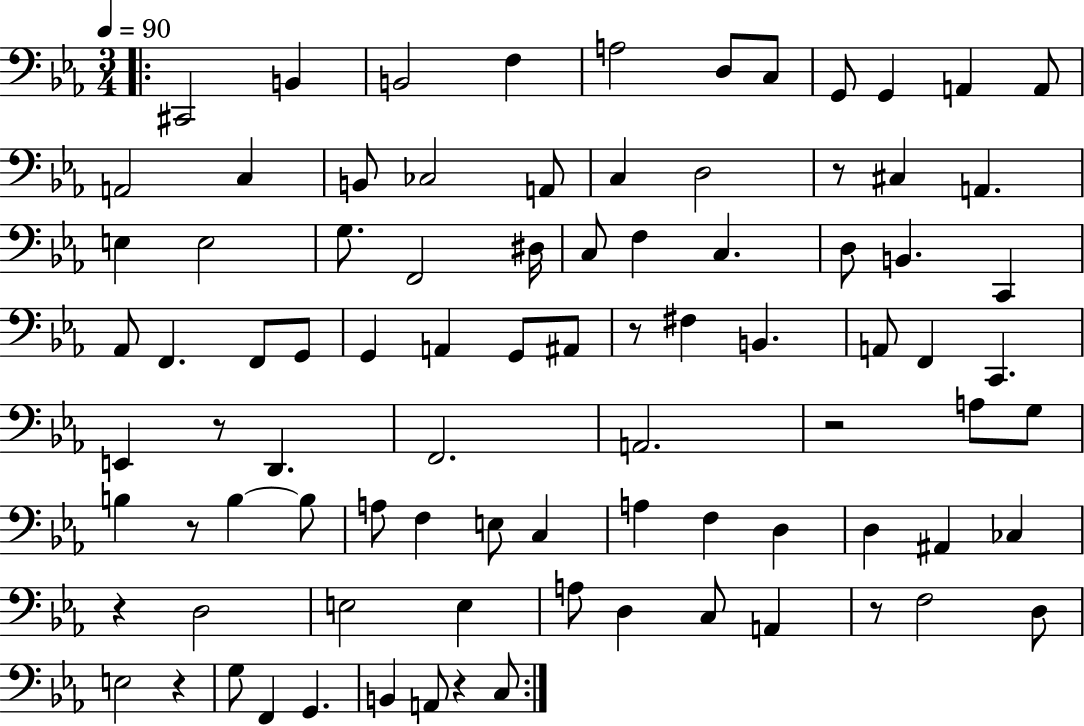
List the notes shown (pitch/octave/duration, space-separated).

C#2/h B2/q B2/h F3/q A3/h D3/e C3/e G2/e G2/q A2/q A2/e A2/h C3/q B2/e Cb3/h A2/e C3/q D3/h R/e C#3/q A2/q. E3/q E3/h G3/e. F2/h D#3/s C3/e F3/q C3/q. D3/e B2/q. C2/q Ab2/e F2/q. F2/e G2/e G2/q A2/q G2/e A#2/e R/e F#3/q B2/q. A2/e F2/q C2/q. E2/q R/e D2/q. F2/h. A2/h. R/h A3/e G3/e B3/q R/e B3/q B3/e A3/e F3/q E3/e C3/q A3/q F3/q D3/q D3/q A#2/q Cb3/q R/q D3/h E3/h E3/q A3/e D3/q C3/e A2/q R/e F3/h D3/e E3/h R/q G3/e F2/q G2/q. B2/q A2/e R/q C3/e